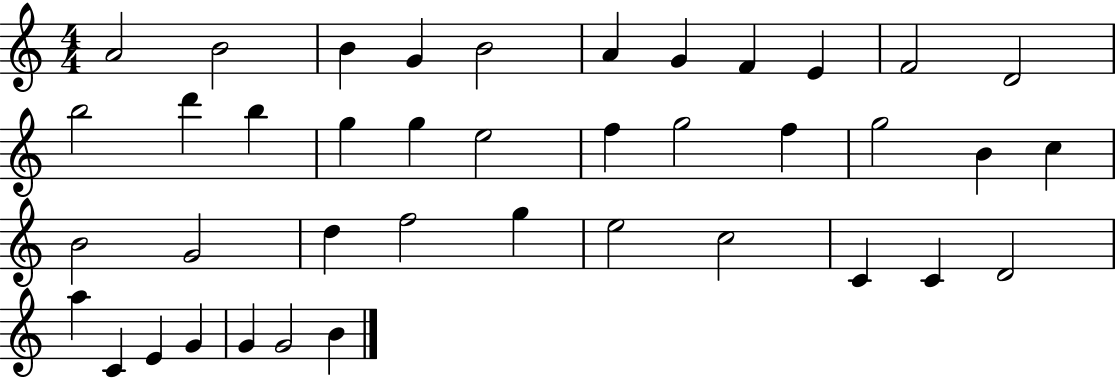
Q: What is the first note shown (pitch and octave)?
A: A4